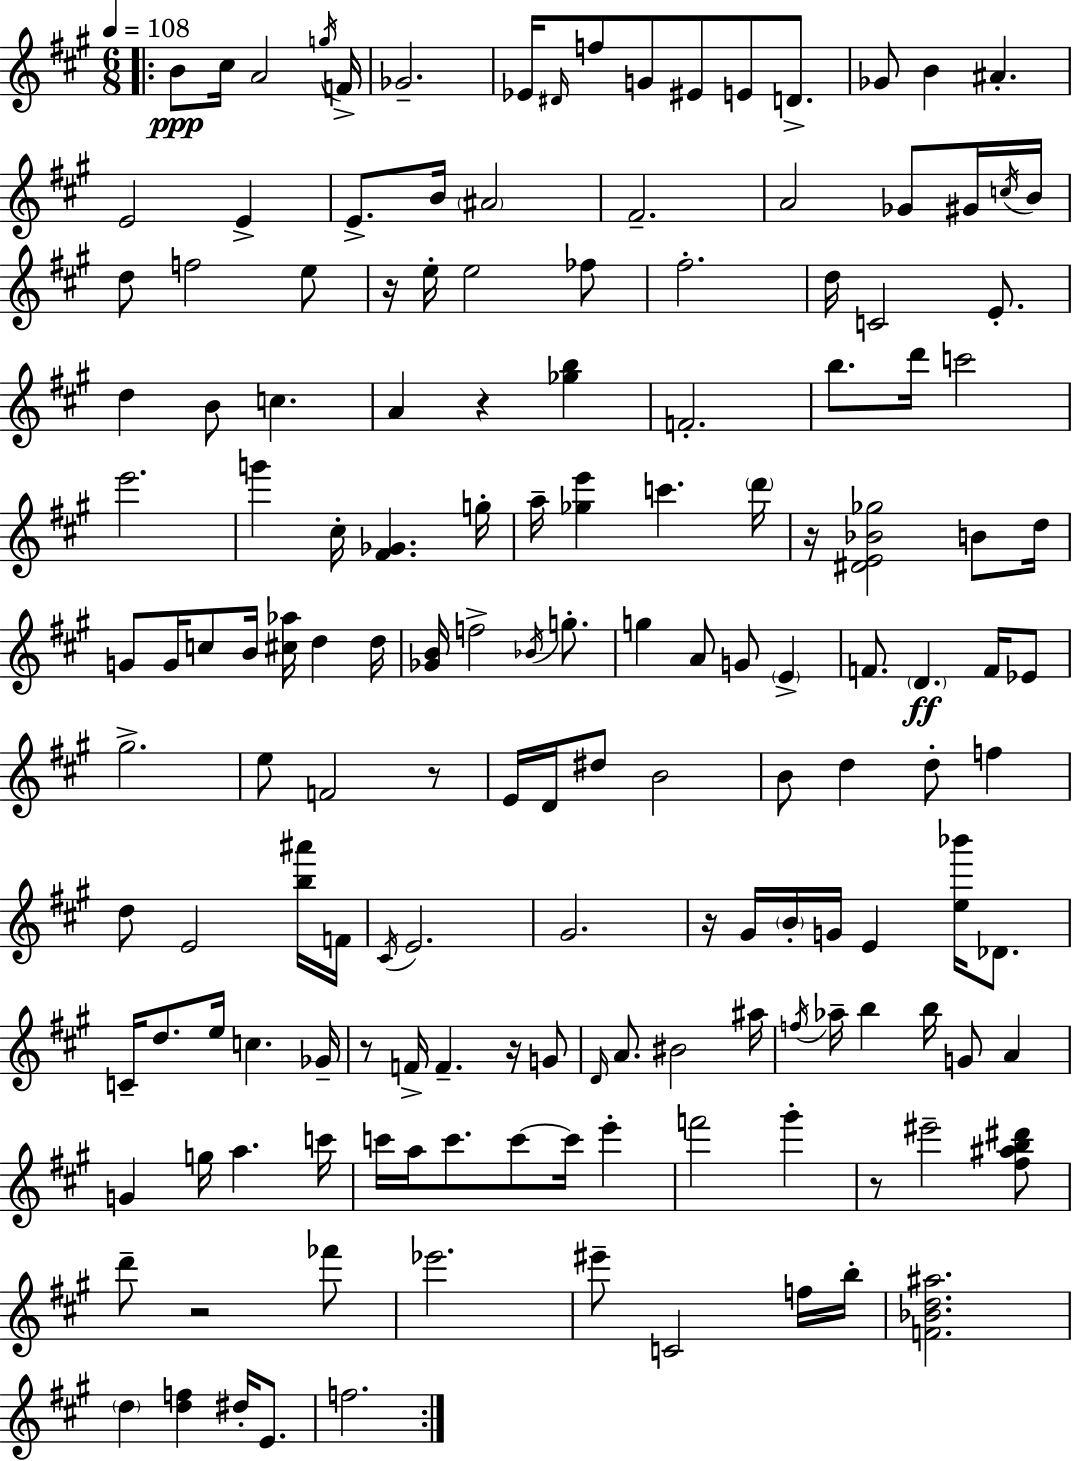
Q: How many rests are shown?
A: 9